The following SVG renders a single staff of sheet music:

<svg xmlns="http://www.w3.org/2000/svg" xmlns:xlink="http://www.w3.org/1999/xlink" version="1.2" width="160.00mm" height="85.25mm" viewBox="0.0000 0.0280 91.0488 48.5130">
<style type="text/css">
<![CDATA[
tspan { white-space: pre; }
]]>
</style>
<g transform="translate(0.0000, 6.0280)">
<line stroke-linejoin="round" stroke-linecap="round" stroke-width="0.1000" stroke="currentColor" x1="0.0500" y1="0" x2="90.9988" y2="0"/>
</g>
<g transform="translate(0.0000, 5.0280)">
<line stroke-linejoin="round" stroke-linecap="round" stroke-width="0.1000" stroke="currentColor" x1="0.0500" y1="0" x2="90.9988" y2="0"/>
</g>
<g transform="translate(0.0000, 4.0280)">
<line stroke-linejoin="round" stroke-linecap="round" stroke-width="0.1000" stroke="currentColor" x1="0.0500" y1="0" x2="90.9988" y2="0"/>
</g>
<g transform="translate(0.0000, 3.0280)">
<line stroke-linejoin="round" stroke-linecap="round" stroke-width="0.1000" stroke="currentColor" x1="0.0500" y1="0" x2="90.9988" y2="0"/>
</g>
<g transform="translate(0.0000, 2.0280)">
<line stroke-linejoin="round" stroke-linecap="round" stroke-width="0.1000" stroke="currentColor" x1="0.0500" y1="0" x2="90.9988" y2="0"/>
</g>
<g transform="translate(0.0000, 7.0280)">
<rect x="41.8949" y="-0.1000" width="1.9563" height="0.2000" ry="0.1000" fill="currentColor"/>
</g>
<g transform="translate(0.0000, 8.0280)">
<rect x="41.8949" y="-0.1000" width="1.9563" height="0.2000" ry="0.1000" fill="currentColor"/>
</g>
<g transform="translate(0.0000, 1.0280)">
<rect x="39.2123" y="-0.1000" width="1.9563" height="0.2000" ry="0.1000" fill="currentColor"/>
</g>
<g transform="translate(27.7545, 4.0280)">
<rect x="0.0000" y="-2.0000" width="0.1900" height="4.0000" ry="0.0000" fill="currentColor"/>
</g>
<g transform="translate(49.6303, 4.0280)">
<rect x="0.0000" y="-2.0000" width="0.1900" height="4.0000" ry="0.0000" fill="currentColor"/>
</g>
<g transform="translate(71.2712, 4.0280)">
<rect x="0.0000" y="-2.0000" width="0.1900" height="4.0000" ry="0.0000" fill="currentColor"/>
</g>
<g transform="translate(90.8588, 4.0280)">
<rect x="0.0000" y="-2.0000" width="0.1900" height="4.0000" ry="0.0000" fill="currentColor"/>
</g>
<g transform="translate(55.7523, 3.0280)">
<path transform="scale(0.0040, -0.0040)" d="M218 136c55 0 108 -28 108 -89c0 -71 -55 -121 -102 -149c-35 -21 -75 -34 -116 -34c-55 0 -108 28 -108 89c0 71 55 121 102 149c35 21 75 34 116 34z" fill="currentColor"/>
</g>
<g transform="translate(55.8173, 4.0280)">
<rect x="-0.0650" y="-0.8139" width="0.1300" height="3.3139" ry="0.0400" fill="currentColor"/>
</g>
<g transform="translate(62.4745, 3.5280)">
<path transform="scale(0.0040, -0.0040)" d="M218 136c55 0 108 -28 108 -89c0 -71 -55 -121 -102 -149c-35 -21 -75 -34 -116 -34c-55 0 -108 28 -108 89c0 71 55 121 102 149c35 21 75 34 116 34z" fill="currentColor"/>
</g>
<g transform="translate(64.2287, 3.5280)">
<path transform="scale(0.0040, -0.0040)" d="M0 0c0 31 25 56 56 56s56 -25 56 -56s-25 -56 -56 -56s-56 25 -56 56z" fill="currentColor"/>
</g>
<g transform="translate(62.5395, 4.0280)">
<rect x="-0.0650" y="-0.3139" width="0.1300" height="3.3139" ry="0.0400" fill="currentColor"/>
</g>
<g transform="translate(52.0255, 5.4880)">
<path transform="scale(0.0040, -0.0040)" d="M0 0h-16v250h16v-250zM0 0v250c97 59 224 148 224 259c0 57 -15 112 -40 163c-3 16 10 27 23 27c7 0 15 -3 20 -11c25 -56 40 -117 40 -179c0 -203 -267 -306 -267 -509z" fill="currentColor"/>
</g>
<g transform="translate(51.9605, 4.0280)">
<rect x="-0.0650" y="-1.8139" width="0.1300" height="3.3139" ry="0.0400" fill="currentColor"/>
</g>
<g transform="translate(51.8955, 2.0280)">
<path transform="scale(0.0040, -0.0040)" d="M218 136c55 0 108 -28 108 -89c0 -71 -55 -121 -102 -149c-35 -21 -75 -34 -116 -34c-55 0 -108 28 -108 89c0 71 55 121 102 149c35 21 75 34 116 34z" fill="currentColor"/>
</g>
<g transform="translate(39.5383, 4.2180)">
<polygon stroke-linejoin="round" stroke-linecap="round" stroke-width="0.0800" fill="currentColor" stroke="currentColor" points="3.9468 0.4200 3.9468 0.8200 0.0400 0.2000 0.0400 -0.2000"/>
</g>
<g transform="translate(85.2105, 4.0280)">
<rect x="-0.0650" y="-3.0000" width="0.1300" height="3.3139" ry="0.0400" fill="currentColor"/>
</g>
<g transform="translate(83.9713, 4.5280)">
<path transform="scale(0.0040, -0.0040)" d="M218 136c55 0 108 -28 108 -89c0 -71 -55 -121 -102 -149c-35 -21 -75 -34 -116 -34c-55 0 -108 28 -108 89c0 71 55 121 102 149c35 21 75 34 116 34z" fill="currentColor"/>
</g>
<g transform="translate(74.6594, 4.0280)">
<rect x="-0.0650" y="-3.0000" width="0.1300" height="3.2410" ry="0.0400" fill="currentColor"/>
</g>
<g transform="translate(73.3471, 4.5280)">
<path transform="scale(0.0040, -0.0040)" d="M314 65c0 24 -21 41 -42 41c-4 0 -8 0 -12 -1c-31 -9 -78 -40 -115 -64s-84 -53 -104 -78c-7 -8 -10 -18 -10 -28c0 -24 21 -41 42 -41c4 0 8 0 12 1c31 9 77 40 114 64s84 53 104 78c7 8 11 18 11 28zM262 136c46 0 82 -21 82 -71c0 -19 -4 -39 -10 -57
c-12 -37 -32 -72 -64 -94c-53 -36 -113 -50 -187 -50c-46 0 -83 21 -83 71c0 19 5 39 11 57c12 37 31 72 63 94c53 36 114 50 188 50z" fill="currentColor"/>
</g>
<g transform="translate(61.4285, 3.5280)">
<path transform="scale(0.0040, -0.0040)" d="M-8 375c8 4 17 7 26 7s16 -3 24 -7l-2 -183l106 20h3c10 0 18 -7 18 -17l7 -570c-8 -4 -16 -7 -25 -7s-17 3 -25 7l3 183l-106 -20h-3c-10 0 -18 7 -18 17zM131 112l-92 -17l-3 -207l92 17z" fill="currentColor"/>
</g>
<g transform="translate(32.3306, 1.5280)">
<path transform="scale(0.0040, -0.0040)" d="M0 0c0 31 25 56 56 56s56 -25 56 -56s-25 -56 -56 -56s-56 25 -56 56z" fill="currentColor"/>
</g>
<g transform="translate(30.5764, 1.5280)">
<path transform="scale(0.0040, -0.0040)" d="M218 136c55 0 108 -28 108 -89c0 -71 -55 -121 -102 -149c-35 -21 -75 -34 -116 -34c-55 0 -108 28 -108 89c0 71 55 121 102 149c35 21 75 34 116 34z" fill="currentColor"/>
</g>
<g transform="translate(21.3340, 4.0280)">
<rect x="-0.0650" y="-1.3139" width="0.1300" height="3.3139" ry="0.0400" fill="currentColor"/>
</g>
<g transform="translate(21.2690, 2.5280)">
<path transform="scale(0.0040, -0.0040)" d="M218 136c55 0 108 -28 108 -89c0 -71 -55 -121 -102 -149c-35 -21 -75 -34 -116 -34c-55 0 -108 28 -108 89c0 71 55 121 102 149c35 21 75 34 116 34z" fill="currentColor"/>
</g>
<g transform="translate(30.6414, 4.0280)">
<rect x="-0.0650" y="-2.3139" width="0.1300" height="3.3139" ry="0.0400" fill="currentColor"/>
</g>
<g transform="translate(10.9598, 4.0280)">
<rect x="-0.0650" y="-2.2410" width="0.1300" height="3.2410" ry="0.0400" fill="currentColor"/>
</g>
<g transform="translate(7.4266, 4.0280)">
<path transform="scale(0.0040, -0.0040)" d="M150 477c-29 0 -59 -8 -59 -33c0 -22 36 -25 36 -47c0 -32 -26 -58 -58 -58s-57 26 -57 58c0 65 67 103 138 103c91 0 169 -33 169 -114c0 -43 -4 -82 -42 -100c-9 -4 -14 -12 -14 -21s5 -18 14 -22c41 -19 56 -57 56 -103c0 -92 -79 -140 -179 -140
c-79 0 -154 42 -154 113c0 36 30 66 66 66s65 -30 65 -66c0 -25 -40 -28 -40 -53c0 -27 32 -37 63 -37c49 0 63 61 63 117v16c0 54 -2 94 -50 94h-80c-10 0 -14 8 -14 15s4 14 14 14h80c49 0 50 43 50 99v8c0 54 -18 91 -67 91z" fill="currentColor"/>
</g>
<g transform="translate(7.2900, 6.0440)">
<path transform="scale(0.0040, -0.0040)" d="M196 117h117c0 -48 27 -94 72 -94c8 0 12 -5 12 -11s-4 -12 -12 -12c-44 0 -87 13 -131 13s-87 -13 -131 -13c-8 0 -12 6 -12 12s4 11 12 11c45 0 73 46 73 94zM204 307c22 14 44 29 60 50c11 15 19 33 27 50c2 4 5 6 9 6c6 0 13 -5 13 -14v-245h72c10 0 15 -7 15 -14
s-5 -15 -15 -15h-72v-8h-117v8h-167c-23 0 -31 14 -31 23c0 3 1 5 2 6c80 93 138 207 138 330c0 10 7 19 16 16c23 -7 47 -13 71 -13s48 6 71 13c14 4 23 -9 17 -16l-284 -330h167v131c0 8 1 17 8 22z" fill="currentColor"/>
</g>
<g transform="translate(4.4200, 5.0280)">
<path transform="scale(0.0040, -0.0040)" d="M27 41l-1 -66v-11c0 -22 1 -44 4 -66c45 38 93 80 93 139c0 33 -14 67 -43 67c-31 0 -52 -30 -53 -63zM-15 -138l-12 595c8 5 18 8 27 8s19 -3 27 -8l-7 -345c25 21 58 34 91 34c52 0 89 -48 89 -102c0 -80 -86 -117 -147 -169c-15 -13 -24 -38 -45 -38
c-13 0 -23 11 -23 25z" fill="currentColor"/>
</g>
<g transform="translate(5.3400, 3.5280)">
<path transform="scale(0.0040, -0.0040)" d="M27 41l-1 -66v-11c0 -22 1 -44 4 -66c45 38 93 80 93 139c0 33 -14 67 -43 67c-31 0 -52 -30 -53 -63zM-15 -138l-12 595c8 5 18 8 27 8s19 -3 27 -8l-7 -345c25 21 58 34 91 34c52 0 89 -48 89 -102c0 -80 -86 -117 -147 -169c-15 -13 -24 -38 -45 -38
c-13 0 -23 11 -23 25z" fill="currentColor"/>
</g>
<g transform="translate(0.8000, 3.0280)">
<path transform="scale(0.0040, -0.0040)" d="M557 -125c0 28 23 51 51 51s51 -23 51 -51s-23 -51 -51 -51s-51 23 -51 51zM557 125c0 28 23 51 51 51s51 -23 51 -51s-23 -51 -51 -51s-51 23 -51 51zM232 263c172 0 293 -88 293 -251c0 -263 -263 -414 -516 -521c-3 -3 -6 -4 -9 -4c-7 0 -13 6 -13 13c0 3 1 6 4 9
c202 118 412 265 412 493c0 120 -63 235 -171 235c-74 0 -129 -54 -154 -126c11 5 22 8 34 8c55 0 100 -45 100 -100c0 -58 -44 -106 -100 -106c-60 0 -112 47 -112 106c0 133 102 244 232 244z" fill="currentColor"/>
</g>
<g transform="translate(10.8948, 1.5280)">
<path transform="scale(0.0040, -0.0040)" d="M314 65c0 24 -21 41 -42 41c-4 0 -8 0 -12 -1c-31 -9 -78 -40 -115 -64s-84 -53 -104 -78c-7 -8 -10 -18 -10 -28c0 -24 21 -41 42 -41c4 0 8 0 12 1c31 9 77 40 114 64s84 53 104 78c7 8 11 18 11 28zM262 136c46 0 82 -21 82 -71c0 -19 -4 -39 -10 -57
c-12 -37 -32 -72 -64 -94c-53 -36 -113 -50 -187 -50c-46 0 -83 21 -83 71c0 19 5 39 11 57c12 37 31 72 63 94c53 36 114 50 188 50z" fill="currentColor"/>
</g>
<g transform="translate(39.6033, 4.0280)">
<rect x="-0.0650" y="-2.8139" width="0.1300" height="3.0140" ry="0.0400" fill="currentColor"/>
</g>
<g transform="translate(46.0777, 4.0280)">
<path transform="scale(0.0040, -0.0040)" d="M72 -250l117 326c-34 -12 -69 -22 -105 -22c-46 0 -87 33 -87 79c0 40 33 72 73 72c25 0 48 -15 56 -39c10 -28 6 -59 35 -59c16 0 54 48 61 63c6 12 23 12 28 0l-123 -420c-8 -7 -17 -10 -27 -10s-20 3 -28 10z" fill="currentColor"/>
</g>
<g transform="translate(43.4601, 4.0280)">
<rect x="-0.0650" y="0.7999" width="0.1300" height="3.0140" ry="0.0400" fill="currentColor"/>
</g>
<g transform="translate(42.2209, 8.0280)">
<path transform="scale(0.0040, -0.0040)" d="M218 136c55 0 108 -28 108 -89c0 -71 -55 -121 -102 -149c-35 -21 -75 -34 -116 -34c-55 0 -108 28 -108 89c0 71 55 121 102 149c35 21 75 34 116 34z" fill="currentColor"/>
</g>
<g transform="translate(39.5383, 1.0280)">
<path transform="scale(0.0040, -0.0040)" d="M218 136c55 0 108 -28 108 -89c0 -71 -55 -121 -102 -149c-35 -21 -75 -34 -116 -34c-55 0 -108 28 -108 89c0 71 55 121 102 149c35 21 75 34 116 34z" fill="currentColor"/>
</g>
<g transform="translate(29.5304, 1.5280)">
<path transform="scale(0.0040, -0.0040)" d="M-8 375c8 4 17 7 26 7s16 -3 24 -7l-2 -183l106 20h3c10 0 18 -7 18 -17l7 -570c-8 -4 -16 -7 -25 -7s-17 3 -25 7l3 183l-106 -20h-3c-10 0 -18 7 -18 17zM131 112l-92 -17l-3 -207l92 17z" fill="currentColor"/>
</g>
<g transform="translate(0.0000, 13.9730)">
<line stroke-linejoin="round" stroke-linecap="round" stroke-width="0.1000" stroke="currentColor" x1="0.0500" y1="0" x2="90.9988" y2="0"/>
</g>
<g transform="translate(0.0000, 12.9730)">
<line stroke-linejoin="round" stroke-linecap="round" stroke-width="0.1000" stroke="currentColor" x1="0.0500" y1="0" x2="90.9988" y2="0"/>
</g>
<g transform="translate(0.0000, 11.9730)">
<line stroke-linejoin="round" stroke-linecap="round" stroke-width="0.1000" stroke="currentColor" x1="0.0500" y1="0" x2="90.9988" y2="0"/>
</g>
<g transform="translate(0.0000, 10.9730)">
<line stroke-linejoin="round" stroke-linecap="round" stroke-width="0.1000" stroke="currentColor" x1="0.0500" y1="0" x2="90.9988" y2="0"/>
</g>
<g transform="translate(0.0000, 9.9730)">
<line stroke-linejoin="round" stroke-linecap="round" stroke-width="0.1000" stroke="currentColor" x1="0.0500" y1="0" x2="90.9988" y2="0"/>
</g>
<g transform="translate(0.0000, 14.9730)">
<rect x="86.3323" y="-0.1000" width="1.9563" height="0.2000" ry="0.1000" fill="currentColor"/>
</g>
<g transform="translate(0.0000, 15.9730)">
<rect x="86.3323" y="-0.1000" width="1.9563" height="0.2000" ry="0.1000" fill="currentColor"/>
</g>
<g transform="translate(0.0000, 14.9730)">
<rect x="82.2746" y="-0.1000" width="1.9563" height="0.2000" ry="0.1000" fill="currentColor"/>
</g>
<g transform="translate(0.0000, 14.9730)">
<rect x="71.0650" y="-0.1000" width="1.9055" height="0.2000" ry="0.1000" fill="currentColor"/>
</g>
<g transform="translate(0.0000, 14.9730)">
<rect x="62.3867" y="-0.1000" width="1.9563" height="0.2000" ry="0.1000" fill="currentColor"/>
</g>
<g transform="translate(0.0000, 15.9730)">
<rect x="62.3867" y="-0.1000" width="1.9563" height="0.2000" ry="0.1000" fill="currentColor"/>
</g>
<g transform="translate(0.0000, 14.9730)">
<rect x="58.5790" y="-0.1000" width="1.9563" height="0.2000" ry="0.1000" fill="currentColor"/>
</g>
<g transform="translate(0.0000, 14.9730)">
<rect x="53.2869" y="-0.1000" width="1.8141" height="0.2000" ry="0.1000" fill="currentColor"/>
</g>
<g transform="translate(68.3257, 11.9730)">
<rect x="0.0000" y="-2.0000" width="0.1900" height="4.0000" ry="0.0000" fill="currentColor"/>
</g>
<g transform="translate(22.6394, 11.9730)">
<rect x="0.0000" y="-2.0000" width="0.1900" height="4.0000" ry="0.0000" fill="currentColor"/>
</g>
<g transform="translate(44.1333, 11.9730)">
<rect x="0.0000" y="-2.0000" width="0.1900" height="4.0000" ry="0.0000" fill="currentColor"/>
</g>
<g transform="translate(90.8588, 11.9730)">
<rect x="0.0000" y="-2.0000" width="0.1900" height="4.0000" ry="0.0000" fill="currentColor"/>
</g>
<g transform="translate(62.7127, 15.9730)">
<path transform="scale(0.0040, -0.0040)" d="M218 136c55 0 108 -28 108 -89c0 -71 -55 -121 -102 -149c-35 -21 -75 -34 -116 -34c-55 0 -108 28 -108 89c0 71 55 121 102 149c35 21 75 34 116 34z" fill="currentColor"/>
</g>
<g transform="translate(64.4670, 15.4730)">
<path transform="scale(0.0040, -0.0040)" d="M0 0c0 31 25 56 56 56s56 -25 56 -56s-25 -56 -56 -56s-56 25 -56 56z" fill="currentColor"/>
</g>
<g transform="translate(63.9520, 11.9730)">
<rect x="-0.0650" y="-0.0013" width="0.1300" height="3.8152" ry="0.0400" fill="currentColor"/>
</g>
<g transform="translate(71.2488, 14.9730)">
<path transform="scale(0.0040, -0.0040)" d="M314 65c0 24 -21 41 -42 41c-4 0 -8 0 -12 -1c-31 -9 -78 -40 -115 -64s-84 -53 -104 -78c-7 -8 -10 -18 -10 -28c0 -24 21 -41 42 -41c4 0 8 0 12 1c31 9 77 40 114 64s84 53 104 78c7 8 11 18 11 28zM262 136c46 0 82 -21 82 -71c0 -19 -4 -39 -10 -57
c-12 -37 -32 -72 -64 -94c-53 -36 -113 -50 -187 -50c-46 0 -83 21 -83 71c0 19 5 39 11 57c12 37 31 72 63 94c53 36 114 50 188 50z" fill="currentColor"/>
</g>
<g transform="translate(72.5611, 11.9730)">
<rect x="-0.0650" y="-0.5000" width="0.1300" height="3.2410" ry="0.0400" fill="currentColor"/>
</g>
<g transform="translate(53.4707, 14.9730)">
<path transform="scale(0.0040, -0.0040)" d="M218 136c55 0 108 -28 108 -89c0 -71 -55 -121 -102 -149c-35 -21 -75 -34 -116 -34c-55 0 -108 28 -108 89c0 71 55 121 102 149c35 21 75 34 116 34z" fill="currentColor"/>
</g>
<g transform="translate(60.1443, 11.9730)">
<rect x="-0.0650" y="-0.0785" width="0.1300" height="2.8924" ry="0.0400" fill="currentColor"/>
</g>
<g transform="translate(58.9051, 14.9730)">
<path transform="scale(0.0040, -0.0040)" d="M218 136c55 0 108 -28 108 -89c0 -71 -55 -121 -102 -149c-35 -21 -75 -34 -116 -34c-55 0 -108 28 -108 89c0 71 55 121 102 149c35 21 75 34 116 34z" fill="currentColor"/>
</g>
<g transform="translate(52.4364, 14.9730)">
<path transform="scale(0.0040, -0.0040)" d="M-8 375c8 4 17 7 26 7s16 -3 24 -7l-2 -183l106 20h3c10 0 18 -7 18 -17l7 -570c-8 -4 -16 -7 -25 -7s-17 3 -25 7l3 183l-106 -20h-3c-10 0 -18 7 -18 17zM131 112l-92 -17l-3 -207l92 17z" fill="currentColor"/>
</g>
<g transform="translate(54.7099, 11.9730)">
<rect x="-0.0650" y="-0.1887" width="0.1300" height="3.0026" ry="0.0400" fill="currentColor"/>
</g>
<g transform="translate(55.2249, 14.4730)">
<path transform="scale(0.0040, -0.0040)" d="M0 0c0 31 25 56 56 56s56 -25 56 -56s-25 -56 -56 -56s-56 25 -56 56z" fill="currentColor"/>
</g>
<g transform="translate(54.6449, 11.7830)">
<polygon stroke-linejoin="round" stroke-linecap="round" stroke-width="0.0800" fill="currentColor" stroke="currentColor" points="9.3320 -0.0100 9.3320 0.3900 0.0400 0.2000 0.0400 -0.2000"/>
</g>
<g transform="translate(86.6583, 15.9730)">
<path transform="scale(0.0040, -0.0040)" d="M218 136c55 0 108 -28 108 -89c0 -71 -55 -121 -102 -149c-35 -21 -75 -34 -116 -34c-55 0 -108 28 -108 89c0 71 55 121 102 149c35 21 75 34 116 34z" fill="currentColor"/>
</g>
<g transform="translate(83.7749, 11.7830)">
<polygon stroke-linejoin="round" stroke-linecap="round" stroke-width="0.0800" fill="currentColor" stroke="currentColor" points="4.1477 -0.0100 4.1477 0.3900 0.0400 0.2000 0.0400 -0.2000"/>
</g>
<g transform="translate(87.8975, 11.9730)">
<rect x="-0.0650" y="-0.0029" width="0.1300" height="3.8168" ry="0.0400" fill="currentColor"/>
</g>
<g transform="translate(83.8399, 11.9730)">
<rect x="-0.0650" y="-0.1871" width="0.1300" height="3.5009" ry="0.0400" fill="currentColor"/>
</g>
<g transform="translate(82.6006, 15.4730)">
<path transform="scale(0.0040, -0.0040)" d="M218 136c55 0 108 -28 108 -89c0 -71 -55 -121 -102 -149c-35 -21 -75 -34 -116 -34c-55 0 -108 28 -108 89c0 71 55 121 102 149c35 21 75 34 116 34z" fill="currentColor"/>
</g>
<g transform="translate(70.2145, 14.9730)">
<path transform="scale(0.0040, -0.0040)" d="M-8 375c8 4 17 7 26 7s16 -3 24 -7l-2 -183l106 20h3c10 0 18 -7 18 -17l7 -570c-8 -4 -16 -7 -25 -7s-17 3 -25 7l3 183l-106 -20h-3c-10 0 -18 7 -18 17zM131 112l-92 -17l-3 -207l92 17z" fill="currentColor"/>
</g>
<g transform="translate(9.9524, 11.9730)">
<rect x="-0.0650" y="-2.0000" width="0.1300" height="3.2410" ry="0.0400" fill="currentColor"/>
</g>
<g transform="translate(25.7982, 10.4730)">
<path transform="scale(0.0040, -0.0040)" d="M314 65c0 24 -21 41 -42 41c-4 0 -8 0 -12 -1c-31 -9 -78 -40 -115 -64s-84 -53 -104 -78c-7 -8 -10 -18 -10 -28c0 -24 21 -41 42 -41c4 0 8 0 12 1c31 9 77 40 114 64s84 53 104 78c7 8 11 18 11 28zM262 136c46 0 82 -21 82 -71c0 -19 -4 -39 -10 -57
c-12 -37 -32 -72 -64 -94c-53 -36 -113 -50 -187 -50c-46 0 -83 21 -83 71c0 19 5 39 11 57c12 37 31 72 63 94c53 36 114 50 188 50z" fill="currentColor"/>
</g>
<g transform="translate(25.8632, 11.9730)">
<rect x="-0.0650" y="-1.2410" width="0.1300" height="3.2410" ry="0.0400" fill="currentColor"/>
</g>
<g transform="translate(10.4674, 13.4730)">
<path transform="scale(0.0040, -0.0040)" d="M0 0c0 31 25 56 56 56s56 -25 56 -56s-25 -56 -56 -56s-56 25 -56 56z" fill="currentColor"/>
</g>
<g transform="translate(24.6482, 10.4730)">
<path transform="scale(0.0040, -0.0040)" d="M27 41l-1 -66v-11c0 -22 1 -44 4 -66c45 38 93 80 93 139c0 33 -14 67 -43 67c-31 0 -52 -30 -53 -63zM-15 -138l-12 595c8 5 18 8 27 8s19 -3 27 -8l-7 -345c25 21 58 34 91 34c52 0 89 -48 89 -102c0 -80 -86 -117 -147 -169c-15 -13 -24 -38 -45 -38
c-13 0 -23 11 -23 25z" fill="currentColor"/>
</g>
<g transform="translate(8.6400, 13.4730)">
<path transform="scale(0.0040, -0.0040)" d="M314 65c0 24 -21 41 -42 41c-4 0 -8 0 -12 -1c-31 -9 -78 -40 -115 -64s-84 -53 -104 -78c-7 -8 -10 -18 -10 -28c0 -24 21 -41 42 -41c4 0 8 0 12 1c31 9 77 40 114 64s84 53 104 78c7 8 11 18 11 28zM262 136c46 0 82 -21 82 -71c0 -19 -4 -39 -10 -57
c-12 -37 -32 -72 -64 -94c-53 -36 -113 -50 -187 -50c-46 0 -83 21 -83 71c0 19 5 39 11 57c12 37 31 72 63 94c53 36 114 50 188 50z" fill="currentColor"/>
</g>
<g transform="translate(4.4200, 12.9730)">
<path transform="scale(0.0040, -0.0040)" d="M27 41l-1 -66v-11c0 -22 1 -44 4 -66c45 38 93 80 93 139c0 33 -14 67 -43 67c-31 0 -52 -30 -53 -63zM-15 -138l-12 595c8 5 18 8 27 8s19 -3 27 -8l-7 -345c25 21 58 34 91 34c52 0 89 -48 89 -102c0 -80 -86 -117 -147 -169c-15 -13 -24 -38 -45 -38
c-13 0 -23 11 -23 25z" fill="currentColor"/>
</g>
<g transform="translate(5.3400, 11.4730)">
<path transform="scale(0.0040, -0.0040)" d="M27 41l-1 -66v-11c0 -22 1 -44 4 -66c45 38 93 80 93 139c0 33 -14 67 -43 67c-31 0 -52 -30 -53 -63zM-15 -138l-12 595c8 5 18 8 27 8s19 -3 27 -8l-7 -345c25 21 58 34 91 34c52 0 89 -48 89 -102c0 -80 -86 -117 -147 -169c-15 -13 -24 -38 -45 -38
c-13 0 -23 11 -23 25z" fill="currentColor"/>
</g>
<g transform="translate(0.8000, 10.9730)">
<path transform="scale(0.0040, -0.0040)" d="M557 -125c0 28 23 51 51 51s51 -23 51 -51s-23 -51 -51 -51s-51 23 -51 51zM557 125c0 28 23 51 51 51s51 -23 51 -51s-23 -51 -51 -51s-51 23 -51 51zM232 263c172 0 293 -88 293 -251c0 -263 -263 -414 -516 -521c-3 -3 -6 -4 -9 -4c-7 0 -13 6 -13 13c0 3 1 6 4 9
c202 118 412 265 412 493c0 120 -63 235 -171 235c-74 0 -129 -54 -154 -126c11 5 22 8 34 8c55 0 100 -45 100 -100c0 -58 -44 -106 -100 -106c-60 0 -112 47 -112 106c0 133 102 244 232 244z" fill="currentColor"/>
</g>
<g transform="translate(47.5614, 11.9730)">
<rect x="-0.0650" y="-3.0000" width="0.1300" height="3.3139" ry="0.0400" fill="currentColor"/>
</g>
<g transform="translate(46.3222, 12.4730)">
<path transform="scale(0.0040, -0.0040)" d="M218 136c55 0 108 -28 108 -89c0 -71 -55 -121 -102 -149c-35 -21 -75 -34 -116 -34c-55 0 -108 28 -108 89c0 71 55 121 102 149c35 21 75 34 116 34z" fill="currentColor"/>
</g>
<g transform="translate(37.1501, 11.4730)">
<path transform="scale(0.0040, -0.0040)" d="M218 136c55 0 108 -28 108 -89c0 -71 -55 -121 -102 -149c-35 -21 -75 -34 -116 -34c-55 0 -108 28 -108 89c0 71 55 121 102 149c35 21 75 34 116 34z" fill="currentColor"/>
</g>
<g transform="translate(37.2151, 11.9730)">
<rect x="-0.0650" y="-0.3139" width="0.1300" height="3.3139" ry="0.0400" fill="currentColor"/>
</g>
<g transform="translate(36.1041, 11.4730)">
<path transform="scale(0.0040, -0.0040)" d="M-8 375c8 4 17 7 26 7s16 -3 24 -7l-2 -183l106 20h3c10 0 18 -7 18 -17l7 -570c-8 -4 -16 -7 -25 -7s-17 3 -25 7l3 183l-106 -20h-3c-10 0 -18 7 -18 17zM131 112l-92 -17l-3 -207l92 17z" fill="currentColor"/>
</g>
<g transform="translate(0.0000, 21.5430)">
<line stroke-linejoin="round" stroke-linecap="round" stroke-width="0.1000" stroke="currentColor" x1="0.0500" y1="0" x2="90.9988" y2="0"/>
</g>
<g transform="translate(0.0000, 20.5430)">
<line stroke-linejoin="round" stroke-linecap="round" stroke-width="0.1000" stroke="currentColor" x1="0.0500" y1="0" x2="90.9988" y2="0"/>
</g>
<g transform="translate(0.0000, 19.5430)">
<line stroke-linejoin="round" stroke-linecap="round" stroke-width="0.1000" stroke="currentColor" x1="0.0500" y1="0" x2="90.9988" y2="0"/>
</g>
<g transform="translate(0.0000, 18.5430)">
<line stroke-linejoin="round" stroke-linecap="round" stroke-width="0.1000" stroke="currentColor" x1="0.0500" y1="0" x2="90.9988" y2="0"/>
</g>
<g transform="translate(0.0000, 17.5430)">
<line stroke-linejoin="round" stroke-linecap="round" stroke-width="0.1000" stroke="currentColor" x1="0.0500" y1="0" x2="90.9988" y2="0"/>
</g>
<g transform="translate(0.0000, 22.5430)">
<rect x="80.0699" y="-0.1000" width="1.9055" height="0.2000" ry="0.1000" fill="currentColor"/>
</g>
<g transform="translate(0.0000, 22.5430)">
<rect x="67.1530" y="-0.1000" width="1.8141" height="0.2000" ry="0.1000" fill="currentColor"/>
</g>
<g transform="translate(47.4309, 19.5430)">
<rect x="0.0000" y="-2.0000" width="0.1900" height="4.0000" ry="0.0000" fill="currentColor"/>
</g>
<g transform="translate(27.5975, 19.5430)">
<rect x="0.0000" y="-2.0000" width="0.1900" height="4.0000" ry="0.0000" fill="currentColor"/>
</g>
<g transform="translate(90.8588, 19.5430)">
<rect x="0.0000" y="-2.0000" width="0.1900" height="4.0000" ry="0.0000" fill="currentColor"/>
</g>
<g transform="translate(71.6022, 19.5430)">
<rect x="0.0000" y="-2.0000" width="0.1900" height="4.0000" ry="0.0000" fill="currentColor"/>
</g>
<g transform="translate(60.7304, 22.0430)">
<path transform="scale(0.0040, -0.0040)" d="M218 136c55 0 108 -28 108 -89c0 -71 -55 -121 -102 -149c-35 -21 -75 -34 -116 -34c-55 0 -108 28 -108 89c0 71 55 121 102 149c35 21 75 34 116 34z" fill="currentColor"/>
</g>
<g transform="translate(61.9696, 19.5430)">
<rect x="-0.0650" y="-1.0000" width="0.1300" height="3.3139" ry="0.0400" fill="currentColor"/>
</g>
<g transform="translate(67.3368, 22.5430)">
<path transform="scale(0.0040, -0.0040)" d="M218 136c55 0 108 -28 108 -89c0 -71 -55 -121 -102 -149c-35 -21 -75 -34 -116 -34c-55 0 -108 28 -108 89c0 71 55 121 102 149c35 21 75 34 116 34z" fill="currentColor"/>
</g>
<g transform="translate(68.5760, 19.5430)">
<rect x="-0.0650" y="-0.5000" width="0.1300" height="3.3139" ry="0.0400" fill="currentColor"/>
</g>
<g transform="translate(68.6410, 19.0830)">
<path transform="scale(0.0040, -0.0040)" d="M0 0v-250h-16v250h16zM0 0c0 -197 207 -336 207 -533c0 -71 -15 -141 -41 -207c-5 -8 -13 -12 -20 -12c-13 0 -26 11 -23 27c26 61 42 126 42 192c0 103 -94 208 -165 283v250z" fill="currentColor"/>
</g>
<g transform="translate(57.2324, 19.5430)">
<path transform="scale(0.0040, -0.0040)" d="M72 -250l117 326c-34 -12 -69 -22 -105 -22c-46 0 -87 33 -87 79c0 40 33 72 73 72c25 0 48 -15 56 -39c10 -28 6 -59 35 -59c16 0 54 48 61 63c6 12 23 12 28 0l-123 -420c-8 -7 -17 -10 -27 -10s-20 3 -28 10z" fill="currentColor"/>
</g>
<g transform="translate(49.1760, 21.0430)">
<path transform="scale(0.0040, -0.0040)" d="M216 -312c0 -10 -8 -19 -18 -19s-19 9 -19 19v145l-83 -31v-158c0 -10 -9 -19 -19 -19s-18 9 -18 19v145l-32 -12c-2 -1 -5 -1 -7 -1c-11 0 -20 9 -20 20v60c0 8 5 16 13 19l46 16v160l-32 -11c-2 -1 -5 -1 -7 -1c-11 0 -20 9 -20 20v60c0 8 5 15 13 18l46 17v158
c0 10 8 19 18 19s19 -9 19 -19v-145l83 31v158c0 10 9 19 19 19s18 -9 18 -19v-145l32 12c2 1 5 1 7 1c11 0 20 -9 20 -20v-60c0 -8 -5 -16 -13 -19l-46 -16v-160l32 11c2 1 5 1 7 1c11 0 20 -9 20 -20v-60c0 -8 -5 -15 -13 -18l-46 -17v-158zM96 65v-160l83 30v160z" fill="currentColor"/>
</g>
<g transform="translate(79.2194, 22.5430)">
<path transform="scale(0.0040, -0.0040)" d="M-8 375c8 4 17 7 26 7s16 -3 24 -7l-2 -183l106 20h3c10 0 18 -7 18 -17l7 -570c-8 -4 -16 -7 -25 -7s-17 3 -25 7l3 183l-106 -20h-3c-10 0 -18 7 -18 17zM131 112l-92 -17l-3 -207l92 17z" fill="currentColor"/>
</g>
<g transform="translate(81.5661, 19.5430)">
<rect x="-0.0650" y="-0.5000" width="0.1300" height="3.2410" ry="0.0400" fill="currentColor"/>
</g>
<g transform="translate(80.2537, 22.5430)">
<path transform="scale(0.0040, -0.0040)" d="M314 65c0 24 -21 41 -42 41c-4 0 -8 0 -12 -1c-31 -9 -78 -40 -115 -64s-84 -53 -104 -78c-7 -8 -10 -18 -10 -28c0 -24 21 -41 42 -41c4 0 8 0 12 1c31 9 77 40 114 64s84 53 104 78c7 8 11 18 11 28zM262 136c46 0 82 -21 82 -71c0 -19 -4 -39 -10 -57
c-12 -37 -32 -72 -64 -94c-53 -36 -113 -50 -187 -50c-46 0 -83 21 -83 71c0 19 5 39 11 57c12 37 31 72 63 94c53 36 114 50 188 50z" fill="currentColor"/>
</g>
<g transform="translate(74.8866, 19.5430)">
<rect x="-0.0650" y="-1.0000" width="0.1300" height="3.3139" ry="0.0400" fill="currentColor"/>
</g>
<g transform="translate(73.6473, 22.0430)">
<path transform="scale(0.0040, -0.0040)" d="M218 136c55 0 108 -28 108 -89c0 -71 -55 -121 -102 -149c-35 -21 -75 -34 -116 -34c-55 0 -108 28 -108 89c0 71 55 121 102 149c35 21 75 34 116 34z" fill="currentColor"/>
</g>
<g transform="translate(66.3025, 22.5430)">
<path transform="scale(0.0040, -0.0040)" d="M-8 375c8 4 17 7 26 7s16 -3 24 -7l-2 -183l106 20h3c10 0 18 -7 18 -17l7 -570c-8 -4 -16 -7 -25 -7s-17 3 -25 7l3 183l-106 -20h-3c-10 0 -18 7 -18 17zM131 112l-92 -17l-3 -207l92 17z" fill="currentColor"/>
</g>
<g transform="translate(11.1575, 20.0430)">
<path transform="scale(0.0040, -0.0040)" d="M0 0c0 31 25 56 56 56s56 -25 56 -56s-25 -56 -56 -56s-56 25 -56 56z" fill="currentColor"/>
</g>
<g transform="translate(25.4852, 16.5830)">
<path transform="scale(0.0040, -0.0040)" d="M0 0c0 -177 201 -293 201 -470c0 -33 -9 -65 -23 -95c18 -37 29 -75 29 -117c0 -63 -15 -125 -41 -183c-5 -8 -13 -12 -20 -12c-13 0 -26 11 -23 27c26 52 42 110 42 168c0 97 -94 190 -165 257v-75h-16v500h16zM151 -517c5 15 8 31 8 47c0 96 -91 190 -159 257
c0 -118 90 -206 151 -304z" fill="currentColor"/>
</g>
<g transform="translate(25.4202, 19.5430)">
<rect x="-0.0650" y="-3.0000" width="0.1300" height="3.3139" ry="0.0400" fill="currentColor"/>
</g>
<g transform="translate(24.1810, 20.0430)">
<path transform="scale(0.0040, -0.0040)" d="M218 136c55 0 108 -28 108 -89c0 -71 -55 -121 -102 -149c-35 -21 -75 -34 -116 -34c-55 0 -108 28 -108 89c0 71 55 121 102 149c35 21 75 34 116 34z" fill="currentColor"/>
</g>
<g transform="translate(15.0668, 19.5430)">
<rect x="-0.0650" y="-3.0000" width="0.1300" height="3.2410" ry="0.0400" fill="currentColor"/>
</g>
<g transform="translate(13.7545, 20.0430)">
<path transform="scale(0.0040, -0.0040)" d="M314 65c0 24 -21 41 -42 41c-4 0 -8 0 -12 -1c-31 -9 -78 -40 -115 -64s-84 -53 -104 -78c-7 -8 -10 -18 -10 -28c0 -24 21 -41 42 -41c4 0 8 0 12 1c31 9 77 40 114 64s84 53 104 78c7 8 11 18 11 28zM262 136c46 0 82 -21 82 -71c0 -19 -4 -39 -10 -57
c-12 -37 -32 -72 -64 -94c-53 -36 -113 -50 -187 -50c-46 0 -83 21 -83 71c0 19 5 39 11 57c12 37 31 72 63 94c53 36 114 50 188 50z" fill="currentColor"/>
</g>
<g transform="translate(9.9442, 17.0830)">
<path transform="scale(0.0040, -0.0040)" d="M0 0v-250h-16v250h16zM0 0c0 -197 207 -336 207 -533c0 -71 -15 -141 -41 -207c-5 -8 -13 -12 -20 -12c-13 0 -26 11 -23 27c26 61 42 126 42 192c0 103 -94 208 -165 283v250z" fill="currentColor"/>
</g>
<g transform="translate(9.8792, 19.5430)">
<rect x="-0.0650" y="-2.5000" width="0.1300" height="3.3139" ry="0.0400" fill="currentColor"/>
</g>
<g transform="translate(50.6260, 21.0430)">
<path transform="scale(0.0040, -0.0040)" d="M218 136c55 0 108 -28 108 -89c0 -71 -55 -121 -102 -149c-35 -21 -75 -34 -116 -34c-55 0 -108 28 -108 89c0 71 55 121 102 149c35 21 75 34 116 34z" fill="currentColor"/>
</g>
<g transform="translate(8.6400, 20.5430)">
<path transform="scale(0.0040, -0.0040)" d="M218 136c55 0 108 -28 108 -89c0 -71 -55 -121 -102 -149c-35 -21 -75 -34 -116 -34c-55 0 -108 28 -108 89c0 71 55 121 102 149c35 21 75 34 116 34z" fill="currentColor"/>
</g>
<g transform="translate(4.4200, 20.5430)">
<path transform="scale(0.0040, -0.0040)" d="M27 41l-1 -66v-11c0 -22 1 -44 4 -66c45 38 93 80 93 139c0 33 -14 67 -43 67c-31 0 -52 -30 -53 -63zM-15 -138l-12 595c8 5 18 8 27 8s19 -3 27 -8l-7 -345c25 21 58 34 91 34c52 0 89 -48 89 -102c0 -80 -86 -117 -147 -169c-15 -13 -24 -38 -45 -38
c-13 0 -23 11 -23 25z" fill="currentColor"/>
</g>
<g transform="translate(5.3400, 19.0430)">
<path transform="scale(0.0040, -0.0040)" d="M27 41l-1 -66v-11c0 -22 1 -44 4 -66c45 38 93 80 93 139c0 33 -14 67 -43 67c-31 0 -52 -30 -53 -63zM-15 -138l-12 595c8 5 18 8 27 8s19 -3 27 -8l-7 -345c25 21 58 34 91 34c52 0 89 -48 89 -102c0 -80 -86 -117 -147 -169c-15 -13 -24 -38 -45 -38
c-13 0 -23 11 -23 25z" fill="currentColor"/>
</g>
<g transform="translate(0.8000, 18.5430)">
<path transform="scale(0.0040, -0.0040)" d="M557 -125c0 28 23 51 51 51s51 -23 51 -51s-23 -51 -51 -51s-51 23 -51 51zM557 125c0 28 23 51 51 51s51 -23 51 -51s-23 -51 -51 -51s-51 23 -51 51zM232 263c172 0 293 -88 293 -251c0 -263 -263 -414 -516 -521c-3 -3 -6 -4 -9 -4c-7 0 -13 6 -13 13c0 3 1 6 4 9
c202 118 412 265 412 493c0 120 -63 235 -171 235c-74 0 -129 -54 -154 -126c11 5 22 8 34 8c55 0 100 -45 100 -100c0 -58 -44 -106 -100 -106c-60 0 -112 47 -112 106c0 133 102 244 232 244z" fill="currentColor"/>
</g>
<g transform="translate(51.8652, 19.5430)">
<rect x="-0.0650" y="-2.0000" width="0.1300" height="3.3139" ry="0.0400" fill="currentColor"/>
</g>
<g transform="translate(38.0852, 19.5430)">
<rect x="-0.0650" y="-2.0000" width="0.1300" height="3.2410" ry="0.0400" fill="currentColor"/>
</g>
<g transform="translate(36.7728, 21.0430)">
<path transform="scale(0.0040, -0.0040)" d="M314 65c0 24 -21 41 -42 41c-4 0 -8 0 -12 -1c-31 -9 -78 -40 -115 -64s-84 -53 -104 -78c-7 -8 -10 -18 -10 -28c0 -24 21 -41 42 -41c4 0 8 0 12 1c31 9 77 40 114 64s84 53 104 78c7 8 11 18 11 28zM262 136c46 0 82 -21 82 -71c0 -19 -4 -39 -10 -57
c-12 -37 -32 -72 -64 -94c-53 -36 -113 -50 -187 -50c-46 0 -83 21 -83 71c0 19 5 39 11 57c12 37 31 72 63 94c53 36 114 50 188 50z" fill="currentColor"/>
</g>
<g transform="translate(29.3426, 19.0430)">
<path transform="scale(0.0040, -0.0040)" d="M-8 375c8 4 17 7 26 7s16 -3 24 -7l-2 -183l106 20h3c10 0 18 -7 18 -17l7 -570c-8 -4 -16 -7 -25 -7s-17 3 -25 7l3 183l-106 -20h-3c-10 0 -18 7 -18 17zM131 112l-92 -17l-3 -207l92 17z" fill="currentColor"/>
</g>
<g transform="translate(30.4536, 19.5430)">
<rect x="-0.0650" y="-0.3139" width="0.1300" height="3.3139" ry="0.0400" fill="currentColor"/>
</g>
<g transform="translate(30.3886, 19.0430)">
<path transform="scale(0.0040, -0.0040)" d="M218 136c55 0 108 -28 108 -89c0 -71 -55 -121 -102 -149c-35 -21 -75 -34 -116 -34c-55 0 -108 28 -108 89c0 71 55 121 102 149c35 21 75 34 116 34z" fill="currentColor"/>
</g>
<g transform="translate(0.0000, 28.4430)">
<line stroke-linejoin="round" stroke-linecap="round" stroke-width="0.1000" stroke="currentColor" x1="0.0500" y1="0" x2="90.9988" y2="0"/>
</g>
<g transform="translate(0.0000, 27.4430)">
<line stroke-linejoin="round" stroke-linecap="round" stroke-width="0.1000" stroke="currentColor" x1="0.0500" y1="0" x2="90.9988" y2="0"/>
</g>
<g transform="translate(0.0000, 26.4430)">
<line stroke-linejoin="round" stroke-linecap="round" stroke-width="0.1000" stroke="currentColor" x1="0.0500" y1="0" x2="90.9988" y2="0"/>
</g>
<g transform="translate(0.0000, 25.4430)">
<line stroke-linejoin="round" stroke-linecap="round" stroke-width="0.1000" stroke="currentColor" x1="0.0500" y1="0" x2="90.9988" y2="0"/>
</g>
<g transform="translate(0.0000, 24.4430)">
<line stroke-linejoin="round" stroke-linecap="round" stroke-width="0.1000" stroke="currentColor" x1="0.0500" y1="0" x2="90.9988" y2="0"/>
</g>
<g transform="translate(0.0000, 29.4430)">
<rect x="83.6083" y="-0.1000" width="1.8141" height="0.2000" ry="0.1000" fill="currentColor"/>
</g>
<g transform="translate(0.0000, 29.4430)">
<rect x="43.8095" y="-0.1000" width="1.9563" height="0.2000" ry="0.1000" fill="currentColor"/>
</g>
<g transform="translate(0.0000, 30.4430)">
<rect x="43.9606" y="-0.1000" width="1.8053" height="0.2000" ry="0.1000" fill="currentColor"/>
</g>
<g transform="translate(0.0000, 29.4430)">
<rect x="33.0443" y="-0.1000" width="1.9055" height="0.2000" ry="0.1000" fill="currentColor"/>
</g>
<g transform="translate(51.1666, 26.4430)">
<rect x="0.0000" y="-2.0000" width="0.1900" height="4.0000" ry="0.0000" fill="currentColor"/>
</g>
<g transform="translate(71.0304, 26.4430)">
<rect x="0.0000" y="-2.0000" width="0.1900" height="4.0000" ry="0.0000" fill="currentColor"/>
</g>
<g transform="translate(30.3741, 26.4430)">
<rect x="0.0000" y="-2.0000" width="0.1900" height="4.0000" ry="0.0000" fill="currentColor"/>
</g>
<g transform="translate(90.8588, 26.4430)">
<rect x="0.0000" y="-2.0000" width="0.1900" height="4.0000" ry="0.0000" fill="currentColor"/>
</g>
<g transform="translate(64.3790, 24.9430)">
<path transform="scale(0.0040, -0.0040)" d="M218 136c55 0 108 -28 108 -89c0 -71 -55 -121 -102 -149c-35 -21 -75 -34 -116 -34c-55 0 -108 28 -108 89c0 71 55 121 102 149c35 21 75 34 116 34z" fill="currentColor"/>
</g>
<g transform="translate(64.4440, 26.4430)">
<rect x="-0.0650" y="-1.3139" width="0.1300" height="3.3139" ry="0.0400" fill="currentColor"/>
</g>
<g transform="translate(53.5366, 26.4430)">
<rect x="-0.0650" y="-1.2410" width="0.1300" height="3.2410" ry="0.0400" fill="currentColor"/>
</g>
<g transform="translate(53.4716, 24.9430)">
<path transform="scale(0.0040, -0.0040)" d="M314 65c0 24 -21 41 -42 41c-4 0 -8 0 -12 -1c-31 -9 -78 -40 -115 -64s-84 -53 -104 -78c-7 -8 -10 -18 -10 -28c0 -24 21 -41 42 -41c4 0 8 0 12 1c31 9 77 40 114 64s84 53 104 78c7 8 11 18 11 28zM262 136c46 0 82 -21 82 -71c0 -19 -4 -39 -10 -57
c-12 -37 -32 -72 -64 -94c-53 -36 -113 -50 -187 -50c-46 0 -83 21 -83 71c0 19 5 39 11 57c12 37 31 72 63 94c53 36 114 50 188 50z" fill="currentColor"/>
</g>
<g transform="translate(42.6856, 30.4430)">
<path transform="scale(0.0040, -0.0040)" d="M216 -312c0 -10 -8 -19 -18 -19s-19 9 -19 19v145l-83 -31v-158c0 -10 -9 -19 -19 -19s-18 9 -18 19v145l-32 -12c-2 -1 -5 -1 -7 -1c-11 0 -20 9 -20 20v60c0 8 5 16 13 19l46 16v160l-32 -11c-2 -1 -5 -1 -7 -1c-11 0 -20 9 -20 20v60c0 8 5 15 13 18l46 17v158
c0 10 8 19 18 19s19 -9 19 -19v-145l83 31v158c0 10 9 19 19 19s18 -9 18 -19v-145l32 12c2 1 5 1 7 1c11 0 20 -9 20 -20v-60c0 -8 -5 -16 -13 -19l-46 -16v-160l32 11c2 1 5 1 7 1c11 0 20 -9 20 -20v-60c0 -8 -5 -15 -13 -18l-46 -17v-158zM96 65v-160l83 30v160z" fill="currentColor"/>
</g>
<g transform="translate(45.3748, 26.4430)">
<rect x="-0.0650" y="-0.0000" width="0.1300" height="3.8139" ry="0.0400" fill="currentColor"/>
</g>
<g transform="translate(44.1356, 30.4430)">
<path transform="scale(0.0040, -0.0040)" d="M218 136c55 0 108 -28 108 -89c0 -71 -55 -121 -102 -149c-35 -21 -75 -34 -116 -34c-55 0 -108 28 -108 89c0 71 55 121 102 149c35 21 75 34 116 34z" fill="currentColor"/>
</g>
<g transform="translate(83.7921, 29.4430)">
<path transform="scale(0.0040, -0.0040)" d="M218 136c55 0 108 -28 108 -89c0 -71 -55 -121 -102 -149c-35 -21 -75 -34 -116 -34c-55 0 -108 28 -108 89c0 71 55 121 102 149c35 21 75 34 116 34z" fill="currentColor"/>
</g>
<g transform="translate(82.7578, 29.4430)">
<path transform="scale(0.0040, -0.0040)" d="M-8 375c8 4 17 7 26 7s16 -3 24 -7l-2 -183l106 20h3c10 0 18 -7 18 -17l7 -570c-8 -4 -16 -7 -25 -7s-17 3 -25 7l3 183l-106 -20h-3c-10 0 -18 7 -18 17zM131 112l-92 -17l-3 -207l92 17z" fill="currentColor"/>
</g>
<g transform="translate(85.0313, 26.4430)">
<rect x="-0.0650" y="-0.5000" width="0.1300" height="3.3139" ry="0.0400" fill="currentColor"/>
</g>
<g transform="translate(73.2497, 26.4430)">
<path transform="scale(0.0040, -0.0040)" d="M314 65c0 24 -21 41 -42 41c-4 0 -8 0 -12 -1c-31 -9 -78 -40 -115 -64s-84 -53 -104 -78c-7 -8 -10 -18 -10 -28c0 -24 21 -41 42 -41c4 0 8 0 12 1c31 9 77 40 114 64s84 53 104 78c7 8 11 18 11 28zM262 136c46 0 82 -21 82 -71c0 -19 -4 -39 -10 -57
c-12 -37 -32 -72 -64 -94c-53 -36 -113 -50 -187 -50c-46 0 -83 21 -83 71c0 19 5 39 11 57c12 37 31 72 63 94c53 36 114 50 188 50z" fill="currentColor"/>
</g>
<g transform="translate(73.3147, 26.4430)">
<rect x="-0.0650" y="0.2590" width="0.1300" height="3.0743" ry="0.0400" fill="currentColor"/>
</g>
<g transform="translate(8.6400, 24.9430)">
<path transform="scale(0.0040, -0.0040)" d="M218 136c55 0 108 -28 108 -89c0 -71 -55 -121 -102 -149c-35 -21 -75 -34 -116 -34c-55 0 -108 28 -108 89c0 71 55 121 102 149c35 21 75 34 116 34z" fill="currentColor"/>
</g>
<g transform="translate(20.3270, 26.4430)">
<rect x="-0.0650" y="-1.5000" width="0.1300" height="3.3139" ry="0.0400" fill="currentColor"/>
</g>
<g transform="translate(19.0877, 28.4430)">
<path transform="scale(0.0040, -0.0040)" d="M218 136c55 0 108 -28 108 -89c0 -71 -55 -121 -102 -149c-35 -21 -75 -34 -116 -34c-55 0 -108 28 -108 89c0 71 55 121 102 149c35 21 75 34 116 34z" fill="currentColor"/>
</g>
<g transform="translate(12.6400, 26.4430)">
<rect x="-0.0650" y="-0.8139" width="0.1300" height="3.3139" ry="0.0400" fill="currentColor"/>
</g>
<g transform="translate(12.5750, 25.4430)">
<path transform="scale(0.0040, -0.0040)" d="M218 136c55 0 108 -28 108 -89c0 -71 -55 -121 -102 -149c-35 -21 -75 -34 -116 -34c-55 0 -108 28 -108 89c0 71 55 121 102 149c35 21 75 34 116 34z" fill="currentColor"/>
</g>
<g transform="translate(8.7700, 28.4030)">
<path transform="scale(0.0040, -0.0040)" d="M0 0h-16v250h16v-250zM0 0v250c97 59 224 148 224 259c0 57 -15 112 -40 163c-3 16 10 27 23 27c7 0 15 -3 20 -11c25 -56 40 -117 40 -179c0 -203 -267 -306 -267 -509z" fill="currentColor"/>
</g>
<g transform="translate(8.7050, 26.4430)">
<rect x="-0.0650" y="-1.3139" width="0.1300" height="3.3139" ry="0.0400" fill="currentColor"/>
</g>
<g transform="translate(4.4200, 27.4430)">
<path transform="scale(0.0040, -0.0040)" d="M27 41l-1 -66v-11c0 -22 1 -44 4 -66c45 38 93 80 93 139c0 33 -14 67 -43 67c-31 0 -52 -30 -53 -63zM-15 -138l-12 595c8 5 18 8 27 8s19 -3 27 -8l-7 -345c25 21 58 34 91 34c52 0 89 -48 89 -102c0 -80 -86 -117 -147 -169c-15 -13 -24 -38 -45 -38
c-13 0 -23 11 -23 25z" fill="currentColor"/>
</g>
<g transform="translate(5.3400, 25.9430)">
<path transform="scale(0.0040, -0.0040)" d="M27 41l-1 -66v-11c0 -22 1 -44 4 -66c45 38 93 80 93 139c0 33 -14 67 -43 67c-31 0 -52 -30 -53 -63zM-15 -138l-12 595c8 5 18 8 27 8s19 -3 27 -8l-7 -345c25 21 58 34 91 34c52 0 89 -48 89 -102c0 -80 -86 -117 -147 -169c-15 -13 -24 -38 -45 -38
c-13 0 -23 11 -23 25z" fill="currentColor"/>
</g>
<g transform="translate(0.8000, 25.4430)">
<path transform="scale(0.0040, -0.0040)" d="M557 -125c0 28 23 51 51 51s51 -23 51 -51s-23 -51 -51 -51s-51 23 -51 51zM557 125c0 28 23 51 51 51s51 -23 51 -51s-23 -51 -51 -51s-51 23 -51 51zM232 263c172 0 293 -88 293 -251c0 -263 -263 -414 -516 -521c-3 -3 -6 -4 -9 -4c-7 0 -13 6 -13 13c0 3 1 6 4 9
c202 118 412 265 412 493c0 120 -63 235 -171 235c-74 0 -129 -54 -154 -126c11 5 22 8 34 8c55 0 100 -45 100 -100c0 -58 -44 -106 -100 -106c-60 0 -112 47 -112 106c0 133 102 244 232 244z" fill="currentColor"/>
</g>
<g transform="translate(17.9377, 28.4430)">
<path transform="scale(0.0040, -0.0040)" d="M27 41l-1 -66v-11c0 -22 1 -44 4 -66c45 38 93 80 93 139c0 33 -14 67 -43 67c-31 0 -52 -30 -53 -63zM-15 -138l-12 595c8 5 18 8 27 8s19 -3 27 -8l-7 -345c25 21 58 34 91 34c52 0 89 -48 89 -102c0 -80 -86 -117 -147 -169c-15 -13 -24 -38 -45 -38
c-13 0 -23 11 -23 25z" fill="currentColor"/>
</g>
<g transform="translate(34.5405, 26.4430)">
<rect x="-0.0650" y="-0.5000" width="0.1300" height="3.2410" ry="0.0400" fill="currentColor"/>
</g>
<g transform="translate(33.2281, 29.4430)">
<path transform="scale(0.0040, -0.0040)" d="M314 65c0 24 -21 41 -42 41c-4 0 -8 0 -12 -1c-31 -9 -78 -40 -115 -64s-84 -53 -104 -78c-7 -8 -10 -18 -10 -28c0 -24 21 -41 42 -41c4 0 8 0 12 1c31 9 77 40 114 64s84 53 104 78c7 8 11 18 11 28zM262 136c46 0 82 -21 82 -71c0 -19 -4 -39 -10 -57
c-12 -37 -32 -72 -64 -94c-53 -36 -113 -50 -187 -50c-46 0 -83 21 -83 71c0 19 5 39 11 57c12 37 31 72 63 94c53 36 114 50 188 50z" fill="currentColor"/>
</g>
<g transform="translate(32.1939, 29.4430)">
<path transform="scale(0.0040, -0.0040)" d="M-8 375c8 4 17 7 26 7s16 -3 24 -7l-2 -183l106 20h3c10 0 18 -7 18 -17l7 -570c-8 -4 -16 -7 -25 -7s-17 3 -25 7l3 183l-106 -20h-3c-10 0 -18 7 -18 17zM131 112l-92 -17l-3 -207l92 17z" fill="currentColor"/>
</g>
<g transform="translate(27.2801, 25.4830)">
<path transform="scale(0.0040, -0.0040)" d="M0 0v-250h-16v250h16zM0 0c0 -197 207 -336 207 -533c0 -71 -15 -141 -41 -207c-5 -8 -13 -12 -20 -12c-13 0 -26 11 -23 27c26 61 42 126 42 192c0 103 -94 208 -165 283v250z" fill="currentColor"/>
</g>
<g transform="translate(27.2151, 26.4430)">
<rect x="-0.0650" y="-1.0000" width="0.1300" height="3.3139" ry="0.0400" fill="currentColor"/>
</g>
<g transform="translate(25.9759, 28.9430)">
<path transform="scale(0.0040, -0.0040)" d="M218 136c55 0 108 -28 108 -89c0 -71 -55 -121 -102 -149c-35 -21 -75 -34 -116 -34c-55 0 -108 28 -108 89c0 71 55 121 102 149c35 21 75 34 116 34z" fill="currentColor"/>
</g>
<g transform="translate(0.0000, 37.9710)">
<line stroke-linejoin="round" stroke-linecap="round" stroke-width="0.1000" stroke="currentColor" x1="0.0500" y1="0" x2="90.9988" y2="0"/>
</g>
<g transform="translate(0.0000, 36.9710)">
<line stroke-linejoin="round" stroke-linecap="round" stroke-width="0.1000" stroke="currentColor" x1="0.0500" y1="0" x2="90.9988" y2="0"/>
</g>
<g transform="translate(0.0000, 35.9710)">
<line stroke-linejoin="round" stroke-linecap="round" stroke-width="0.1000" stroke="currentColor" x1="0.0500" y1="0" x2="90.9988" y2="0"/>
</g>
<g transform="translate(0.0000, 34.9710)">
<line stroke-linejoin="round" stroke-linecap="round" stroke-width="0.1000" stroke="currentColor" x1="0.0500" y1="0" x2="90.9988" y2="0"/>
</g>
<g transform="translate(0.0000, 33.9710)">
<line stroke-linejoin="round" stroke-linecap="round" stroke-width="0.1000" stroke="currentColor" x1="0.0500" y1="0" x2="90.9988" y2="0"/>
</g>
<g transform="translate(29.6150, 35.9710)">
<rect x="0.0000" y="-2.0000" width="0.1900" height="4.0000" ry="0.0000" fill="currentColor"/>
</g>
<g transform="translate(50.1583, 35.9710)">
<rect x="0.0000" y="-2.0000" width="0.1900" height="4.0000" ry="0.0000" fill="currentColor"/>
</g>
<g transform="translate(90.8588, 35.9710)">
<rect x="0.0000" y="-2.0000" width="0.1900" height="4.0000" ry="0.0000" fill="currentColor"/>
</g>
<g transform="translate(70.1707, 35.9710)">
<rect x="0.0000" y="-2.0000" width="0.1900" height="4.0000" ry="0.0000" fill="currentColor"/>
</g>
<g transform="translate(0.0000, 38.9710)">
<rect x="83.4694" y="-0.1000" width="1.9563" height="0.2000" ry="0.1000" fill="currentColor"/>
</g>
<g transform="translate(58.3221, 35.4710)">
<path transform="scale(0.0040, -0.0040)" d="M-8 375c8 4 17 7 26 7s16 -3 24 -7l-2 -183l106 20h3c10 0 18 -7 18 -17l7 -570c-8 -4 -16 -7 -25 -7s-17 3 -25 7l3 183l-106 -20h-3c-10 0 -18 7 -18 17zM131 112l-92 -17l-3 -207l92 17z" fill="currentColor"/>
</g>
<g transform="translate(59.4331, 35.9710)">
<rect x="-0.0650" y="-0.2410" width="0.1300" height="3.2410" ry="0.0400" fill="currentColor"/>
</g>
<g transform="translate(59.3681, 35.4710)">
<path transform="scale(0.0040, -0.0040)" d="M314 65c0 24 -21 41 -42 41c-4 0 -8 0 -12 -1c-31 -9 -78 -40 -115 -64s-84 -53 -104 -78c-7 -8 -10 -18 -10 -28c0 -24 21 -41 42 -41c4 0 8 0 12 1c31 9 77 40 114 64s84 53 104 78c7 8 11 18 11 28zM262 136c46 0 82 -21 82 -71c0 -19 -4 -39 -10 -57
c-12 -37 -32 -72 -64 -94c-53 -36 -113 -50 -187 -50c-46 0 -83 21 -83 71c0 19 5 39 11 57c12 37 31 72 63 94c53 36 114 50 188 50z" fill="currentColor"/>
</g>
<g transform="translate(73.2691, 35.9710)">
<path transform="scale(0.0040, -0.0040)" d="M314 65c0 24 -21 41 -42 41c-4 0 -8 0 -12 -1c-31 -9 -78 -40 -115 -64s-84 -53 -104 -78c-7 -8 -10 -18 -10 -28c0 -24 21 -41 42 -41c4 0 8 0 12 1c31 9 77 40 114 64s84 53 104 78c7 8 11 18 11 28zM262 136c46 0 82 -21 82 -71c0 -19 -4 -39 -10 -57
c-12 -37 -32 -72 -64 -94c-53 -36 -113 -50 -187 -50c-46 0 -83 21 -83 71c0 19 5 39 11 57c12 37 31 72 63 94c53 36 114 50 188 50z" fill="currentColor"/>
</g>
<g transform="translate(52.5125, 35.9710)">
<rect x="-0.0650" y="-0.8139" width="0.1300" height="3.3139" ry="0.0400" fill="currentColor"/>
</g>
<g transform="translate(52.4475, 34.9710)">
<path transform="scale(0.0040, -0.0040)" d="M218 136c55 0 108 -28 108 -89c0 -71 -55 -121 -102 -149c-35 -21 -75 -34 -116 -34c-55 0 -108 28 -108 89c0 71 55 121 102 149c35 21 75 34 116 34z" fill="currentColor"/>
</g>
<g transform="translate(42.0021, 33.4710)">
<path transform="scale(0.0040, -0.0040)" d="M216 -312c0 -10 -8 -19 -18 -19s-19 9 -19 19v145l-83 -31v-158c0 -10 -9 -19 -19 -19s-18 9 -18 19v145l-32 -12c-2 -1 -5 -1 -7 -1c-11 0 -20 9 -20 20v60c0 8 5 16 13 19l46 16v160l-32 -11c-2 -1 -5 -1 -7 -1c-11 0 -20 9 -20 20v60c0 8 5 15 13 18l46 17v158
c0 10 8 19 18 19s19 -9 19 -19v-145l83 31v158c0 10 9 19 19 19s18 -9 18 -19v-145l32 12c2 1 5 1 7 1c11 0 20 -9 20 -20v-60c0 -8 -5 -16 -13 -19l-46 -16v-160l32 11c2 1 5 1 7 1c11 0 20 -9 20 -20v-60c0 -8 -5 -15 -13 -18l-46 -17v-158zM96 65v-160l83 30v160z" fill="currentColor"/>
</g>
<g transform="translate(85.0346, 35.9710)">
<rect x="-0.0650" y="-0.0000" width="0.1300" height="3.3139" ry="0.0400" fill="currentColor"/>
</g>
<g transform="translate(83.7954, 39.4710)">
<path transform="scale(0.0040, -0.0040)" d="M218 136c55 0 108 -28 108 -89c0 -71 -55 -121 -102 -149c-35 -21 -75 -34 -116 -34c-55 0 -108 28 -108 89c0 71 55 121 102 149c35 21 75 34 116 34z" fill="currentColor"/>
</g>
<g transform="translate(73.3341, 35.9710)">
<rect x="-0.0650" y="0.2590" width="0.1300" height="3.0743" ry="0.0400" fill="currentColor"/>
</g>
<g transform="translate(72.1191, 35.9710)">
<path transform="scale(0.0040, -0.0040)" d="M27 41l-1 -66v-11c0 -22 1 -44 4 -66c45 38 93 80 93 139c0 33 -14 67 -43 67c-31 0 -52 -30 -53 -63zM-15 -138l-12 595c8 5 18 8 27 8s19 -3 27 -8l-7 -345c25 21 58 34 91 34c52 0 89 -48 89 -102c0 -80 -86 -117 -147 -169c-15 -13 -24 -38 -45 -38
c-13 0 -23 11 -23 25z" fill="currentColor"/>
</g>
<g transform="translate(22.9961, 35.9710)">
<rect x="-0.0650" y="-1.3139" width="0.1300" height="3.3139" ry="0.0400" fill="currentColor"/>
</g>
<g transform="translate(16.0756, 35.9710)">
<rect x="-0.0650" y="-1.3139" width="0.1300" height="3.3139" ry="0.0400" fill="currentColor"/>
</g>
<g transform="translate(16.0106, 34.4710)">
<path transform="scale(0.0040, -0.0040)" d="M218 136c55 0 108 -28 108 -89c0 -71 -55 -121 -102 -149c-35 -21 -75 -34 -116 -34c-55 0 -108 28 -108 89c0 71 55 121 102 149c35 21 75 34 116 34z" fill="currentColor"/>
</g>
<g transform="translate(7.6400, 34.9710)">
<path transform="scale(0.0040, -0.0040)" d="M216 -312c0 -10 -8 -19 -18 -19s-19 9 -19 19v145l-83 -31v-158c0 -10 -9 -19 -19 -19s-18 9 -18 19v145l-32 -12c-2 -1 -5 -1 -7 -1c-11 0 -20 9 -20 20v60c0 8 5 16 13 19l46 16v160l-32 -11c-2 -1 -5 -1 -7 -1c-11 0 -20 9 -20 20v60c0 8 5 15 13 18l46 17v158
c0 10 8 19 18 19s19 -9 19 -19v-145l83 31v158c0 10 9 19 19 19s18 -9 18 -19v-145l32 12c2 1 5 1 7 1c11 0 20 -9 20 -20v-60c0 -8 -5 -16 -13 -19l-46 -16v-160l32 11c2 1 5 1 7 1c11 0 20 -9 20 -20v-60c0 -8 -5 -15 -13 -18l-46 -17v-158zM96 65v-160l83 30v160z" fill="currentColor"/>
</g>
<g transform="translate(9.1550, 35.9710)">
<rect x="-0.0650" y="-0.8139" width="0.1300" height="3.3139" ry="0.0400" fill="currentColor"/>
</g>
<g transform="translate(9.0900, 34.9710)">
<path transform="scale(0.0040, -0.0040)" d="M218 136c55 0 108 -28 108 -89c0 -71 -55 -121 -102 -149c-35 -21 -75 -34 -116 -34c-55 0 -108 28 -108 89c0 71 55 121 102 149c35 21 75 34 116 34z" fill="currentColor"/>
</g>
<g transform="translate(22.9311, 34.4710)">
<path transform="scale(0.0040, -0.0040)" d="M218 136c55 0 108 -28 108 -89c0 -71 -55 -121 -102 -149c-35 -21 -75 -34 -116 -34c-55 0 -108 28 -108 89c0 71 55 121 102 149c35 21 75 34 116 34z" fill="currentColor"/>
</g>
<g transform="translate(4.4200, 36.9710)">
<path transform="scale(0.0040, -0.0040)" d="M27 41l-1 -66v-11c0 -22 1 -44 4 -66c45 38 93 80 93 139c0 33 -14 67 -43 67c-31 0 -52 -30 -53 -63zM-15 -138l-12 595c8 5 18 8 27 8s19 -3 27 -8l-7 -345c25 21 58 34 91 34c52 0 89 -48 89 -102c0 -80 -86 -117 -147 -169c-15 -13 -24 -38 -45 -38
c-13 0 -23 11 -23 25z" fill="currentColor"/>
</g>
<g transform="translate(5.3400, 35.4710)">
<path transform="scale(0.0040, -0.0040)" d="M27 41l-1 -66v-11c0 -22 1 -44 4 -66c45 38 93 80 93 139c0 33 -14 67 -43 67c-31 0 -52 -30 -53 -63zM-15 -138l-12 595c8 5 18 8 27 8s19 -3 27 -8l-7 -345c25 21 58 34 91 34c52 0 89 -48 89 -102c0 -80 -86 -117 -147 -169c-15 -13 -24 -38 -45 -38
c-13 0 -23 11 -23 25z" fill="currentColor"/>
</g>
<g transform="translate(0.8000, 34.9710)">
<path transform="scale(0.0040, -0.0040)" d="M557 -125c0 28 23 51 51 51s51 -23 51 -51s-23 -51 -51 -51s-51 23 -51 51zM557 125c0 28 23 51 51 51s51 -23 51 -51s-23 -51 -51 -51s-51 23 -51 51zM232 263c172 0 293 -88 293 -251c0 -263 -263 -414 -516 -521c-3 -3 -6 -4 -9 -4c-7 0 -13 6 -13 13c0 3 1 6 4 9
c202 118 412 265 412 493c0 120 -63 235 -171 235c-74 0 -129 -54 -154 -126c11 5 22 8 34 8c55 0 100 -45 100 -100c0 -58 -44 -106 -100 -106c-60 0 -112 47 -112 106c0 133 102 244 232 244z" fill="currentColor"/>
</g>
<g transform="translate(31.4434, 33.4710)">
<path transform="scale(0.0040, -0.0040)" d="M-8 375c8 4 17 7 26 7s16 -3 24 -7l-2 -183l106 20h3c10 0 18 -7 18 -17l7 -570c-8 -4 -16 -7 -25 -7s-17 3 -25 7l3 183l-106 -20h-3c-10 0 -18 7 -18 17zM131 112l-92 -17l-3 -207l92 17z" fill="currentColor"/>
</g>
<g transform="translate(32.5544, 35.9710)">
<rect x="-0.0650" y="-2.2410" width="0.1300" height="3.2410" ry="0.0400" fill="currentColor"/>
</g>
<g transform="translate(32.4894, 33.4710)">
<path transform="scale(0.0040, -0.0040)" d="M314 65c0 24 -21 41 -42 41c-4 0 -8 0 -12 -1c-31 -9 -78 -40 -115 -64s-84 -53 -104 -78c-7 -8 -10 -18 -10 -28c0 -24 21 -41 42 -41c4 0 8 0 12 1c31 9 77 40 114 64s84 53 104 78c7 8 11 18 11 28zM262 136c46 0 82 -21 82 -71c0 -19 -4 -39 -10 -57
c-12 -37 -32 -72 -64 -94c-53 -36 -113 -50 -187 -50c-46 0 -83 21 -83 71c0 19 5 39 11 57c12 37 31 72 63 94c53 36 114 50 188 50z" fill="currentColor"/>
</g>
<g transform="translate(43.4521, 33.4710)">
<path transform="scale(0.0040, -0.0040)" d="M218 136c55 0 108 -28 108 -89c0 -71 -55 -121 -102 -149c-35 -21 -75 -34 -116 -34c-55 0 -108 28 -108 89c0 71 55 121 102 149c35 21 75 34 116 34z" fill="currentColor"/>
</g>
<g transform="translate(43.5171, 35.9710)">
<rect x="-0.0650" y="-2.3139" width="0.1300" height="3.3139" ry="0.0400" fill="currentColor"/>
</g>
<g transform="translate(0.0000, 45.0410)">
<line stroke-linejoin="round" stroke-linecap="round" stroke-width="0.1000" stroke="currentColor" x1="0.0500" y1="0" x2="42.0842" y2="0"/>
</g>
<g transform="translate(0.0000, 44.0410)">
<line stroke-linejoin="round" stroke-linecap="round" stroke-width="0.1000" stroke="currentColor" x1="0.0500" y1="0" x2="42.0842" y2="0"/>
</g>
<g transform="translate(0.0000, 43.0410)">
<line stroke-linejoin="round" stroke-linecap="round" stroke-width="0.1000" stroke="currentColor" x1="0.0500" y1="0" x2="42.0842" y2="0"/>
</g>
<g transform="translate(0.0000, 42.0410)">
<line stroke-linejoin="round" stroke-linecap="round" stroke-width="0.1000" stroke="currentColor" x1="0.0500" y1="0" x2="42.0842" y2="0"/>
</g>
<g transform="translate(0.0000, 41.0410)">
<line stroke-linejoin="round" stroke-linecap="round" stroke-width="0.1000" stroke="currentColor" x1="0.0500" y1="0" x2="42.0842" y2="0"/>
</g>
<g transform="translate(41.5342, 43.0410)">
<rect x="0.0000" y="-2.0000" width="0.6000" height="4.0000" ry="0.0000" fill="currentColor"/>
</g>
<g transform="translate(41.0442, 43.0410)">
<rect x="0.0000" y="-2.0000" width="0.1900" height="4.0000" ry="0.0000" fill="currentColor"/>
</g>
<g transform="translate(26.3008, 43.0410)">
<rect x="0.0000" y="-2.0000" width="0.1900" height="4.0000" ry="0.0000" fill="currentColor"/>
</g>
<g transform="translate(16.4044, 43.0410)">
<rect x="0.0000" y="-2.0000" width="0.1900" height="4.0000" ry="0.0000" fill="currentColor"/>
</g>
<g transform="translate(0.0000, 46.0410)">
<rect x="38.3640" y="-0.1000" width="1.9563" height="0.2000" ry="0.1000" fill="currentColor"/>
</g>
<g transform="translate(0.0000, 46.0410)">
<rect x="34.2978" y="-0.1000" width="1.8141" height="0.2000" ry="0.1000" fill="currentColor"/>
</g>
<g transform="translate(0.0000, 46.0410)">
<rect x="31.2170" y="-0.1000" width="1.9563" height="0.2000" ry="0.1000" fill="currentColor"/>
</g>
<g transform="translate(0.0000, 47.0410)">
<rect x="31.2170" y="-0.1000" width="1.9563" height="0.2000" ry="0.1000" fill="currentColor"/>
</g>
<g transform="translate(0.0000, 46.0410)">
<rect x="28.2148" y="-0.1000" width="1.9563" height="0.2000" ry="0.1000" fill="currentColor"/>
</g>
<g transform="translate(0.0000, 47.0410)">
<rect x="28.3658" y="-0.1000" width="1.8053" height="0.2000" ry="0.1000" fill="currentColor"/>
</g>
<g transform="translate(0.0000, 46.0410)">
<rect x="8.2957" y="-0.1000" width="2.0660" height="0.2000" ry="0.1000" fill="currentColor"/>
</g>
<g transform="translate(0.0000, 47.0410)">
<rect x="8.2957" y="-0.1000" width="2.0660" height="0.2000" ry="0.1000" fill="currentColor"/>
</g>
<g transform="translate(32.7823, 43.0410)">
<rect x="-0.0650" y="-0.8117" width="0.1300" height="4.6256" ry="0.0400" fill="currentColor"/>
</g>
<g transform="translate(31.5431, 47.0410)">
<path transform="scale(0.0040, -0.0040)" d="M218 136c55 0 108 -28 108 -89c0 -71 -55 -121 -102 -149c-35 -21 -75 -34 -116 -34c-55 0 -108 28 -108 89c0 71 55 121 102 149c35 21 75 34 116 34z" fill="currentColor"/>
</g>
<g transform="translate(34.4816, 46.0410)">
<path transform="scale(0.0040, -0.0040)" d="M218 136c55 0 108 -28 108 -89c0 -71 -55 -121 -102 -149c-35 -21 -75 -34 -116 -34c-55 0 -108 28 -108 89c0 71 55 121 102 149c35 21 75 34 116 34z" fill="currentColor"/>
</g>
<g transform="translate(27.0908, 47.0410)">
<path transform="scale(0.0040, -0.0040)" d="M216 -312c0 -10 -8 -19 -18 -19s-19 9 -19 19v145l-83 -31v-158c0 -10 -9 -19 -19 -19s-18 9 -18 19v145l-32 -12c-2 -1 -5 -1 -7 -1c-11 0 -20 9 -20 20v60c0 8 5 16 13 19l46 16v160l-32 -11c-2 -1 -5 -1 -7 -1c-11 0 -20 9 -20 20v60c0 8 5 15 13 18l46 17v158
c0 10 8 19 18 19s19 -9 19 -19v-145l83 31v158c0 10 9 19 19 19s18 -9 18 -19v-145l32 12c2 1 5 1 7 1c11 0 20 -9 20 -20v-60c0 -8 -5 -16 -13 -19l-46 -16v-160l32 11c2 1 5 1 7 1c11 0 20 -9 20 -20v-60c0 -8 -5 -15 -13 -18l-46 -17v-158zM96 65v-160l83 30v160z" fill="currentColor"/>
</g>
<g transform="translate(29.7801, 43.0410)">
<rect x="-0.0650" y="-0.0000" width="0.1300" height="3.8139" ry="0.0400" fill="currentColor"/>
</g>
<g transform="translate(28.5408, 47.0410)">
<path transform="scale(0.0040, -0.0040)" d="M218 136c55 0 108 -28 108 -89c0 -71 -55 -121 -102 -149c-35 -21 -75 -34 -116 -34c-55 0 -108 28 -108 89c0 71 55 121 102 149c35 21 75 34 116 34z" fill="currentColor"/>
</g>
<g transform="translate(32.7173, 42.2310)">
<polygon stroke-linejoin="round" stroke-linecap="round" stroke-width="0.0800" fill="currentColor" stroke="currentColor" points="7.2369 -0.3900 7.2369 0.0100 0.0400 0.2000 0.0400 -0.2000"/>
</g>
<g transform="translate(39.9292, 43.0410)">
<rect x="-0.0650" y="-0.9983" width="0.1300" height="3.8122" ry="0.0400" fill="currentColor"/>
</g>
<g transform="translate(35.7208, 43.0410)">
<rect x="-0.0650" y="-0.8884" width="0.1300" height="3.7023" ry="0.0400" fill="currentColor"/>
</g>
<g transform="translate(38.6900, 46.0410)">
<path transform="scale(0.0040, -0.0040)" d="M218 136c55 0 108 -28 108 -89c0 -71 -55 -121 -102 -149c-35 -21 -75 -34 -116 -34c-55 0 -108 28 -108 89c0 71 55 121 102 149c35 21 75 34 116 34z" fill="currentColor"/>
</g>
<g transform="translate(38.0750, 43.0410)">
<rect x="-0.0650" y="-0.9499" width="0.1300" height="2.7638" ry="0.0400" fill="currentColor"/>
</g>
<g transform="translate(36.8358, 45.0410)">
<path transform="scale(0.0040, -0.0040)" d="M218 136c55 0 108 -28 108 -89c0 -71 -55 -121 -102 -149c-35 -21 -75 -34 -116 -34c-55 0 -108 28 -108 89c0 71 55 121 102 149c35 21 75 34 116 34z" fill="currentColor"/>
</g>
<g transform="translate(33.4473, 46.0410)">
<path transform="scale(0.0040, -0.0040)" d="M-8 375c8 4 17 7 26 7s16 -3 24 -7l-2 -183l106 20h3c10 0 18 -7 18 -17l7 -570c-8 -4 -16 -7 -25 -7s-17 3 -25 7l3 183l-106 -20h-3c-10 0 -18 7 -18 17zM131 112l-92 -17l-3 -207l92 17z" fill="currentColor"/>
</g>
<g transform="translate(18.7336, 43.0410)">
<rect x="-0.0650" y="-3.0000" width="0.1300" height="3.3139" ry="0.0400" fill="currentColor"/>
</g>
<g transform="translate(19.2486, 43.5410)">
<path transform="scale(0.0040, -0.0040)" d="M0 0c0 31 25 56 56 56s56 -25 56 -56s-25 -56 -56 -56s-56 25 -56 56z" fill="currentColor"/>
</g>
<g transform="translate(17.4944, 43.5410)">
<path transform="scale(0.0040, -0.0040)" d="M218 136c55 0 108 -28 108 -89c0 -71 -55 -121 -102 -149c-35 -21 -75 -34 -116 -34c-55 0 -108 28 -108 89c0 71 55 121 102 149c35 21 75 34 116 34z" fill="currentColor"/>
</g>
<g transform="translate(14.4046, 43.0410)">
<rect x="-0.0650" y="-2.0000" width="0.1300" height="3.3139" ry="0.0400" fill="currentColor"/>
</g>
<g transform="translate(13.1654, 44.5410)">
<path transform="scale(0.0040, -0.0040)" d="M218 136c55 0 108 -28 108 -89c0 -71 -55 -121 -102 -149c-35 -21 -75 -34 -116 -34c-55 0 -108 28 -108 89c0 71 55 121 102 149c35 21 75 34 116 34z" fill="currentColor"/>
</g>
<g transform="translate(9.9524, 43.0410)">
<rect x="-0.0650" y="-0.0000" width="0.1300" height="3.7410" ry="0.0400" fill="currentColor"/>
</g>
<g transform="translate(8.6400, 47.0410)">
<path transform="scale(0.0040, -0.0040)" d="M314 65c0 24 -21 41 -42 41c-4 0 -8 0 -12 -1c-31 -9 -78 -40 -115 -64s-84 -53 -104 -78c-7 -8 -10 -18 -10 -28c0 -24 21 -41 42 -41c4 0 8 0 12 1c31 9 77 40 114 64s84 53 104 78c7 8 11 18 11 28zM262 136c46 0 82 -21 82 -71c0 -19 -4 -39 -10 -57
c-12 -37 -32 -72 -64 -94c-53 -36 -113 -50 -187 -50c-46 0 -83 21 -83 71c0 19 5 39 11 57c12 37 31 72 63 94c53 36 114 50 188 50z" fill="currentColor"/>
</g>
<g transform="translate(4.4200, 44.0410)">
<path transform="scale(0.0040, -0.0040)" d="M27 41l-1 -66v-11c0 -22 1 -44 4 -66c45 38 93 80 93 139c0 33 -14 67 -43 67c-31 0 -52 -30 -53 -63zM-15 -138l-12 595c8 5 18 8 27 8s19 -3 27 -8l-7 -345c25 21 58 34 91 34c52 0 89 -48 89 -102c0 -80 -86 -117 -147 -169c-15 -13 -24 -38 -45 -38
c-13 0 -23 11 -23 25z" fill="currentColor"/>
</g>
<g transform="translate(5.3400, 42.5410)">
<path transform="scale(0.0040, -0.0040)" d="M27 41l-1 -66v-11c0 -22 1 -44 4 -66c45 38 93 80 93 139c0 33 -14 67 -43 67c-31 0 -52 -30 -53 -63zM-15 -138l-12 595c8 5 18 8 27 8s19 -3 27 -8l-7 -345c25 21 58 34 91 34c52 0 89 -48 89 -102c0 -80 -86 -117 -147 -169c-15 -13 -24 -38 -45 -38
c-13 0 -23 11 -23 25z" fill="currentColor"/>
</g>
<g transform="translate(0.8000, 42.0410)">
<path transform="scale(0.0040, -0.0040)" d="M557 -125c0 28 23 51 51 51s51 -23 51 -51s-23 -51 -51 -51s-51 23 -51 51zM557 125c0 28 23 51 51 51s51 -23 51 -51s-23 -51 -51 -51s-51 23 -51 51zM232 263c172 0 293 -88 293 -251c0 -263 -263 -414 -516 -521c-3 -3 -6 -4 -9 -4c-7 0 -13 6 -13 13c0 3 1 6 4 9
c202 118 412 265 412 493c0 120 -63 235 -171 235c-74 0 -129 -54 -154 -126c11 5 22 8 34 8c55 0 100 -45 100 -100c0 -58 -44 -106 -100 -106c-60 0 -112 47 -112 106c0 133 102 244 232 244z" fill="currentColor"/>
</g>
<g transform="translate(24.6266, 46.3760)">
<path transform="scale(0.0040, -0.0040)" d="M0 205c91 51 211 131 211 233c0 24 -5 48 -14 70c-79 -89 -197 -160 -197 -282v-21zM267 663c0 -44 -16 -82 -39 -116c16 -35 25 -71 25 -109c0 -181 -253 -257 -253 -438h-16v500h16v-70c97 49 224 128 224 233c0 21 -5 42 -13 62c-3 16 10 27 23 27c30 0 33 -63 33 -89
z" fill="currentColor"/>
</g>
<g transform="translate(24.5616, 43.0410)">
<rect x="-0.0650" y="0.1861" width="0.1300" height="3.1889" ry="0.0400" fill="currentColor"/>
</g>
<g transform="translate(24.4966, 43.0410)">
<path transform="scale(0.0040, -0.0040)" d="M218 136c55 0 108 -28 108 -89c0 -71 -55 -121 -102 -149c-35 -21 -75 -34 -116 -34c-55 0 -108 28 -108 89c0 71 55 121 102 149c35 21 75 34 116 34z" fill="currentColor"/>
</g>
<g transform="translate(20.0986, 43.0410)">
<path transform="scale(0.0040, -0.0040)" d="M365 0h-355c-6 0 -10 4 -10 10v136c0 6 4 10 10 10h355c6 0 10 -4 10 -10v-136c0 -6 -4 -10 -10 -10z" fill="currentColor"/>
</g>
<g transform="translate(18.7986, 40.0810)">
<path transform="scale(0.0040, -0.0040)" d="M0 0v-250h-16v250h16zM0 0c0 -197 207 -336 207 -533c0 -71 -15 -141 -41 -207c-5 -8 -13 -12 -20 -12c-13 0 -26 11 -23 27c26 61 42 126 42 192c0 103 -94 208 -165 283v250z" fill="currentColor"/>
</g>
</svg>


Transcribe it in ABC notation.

X:1
T:
M:3/4
L:1/8
K:Bb clef=bass
B,4 G,2 | =B,3 C C,, z | A, F,2 =E,3 | C,4 C,2 |
A,,6 | _G,4 =E,2 | C,2 =E,,3/2 =E,, C,,3/2 | =E,,4 D,, C,, |
B,,3/2 C,4 C,/2 | =E,2 A,,4 | ^A,,2 z F,,2 =E,, | F,,2 =E,,4 |
G, F,2 _G,,2 F,, | =E,,4 ^C,,2 | G,4 G,2 | D,4 =E,,2 |
^F,2 G,2 G,2 | =B,4 ^B,2 | F,2 =E,4 | _D,4 =D,,2 |
C,,4 A,,2 | C,3/2 z4 D,/2 | ^C,,2 ^C,, =E,, G,, =E,, |]